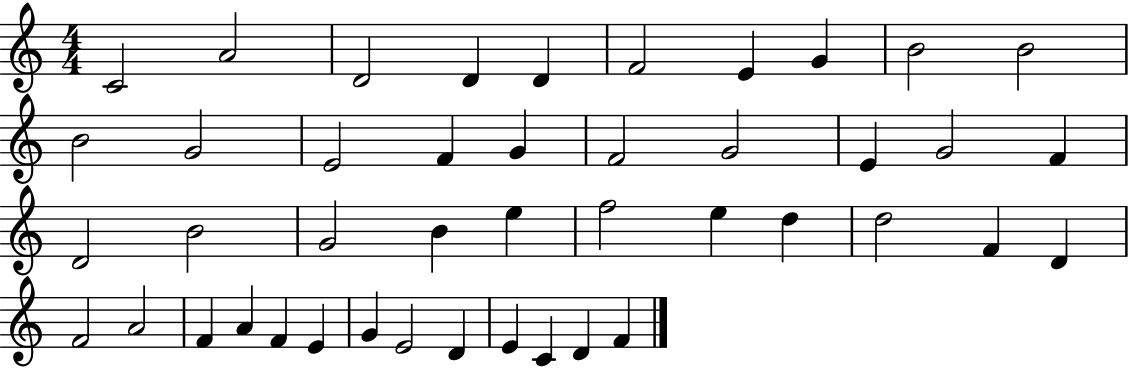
X:1
T:
M:4/4
L:1/8
K:C
C4 A4 | D4 D2 D2 | F4 E2 G2 | B4 B4 |
B4 G4 | E4 F2 G2 | F4 G4 | E2 G4 F2 |
D4 B4 | G4 B2 e2 | f4 e2 d2 | d4 F2 D2 |
F4 A4 | F2 A2 F2 E2 | G2 E4 D2 | E2 C2 D2 F2 |]